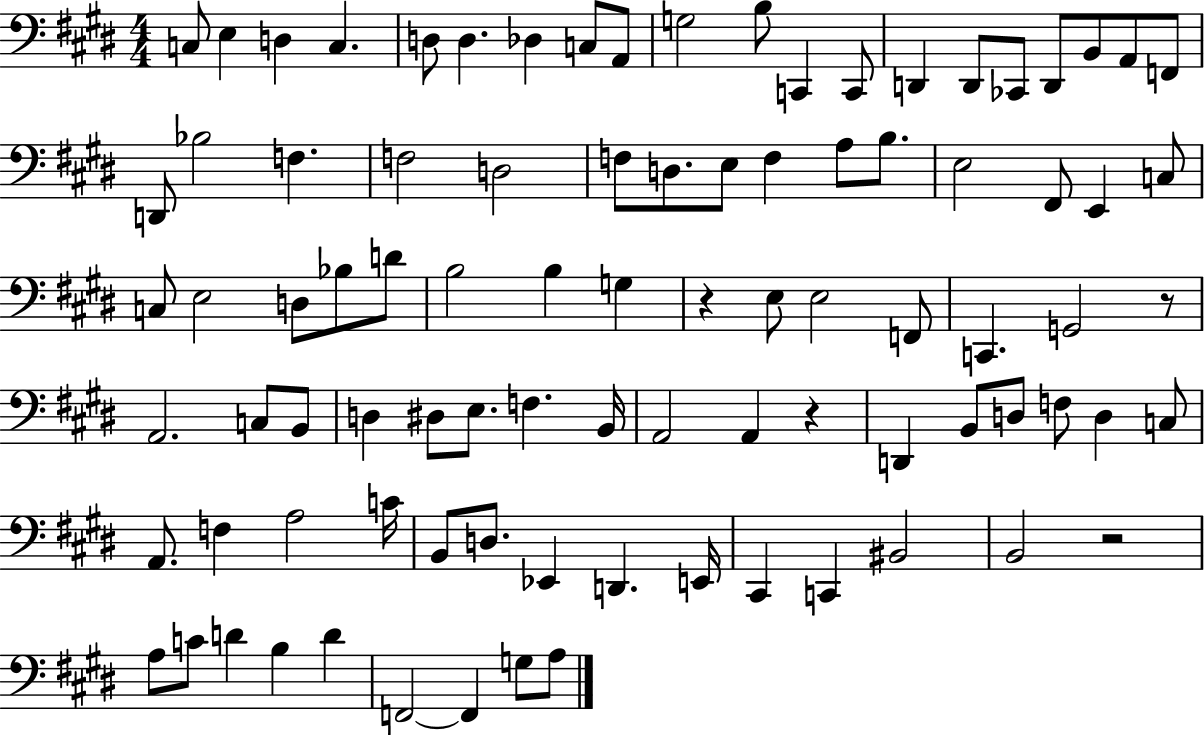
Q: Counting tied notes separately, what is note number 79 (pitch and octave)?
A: C4